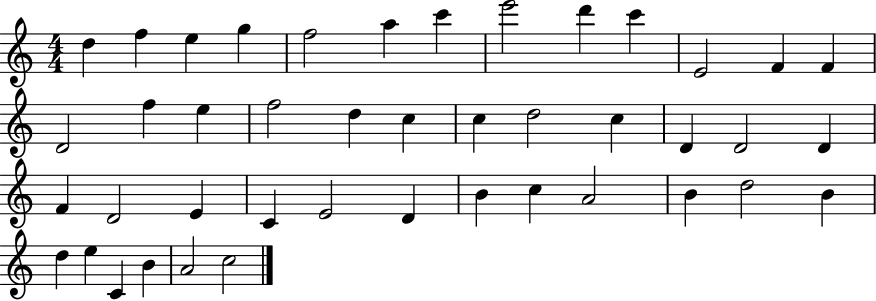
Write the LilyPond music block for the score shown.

{
  \clef treble
  \numericTimeSignature
  \time 4/4
  \key c \major
  d''4 f''4 e''4 g''4 | f''2 a''4 c'''4 | e'''2 d'''4 c'''4 | e'2 f'4 f'4 | \break d'2 f''4 e''4 | f''2 d''4 c''4 | c''4 d''2 c''4 | d'4 d'2 d'4 | \break f'4 d'2 e'4 | c'4 e'2 d'4 | b'4 c''4 a'2 | b'4 d''2 b'4 | \break d''4 e''4 c'4 b'4 | a'2 c''2 | \bar "|."
}